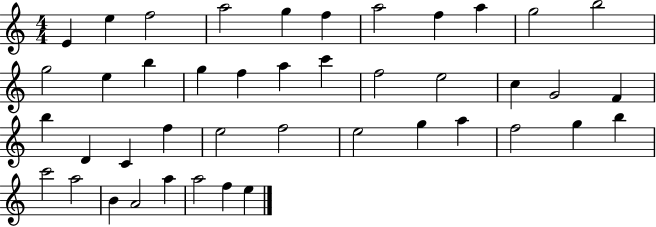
E4/q E5/q F5/h A5/h G5/q F5/q A5/h F5/q A5/q G5/h B5/h G5/h E5/q B5/q G5/q F5/q A5/q C6/q F5/h E5/h C5/q G4/h F4/q B5/q D4/q C4/q F5/q E5/h F5/h E5/h G5/q A5/q F5/h G5/q B5/q C6/h A5/h B4/q A4/h A5/q A5/h F5/q E5/q